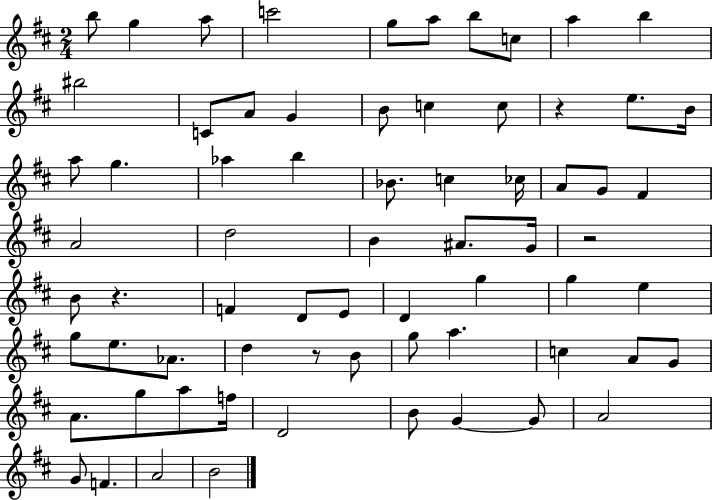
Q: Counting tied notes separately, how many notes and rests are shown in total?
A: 69